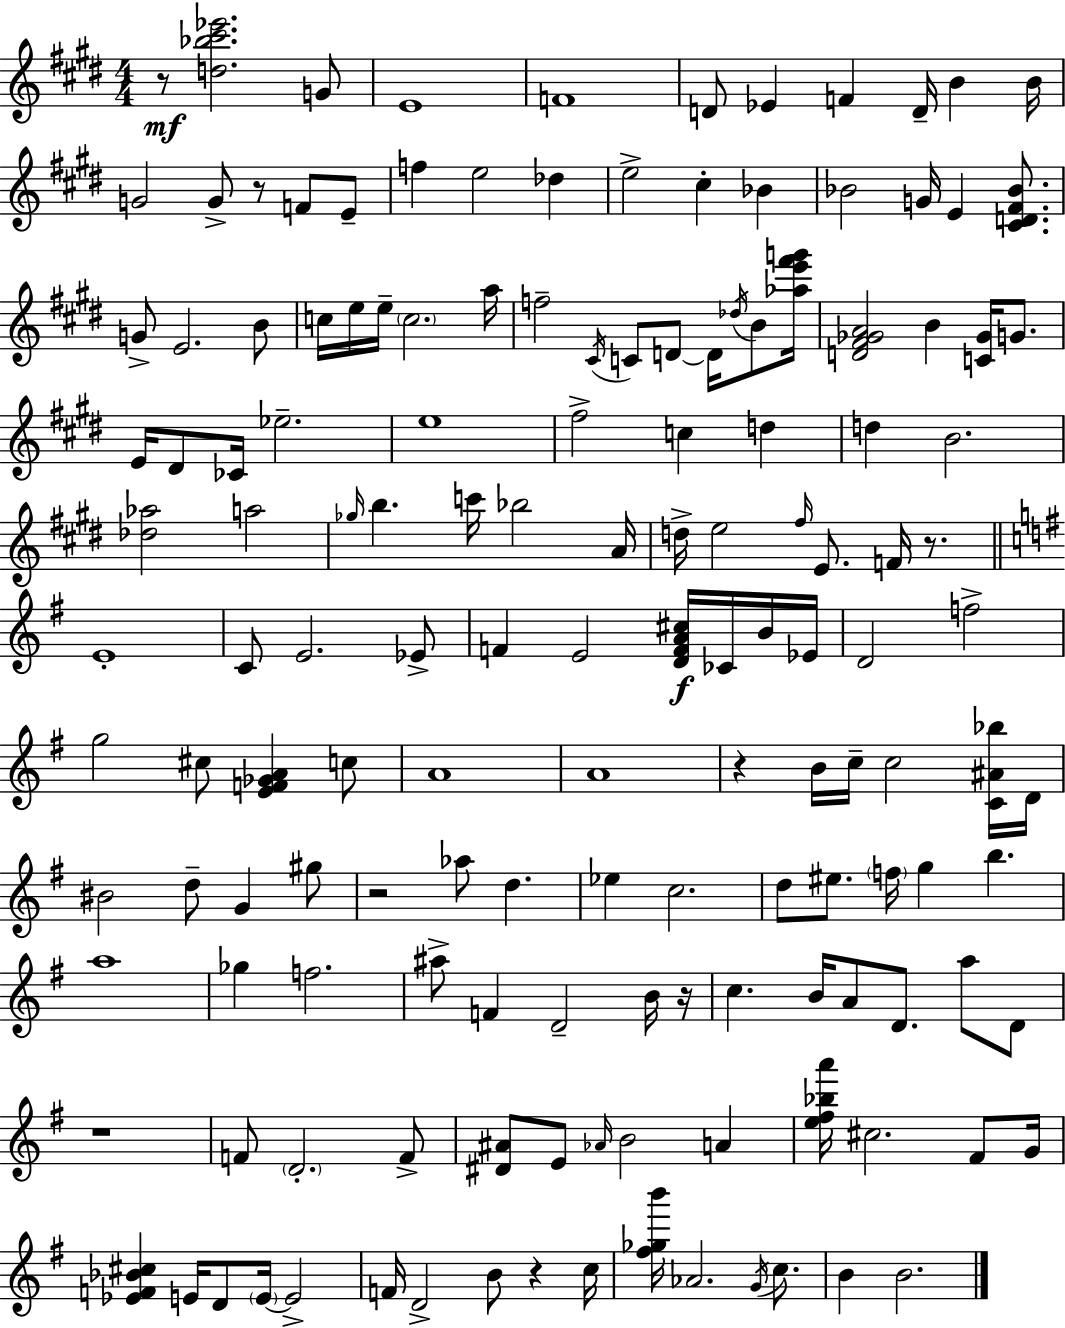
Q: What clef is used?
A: treble